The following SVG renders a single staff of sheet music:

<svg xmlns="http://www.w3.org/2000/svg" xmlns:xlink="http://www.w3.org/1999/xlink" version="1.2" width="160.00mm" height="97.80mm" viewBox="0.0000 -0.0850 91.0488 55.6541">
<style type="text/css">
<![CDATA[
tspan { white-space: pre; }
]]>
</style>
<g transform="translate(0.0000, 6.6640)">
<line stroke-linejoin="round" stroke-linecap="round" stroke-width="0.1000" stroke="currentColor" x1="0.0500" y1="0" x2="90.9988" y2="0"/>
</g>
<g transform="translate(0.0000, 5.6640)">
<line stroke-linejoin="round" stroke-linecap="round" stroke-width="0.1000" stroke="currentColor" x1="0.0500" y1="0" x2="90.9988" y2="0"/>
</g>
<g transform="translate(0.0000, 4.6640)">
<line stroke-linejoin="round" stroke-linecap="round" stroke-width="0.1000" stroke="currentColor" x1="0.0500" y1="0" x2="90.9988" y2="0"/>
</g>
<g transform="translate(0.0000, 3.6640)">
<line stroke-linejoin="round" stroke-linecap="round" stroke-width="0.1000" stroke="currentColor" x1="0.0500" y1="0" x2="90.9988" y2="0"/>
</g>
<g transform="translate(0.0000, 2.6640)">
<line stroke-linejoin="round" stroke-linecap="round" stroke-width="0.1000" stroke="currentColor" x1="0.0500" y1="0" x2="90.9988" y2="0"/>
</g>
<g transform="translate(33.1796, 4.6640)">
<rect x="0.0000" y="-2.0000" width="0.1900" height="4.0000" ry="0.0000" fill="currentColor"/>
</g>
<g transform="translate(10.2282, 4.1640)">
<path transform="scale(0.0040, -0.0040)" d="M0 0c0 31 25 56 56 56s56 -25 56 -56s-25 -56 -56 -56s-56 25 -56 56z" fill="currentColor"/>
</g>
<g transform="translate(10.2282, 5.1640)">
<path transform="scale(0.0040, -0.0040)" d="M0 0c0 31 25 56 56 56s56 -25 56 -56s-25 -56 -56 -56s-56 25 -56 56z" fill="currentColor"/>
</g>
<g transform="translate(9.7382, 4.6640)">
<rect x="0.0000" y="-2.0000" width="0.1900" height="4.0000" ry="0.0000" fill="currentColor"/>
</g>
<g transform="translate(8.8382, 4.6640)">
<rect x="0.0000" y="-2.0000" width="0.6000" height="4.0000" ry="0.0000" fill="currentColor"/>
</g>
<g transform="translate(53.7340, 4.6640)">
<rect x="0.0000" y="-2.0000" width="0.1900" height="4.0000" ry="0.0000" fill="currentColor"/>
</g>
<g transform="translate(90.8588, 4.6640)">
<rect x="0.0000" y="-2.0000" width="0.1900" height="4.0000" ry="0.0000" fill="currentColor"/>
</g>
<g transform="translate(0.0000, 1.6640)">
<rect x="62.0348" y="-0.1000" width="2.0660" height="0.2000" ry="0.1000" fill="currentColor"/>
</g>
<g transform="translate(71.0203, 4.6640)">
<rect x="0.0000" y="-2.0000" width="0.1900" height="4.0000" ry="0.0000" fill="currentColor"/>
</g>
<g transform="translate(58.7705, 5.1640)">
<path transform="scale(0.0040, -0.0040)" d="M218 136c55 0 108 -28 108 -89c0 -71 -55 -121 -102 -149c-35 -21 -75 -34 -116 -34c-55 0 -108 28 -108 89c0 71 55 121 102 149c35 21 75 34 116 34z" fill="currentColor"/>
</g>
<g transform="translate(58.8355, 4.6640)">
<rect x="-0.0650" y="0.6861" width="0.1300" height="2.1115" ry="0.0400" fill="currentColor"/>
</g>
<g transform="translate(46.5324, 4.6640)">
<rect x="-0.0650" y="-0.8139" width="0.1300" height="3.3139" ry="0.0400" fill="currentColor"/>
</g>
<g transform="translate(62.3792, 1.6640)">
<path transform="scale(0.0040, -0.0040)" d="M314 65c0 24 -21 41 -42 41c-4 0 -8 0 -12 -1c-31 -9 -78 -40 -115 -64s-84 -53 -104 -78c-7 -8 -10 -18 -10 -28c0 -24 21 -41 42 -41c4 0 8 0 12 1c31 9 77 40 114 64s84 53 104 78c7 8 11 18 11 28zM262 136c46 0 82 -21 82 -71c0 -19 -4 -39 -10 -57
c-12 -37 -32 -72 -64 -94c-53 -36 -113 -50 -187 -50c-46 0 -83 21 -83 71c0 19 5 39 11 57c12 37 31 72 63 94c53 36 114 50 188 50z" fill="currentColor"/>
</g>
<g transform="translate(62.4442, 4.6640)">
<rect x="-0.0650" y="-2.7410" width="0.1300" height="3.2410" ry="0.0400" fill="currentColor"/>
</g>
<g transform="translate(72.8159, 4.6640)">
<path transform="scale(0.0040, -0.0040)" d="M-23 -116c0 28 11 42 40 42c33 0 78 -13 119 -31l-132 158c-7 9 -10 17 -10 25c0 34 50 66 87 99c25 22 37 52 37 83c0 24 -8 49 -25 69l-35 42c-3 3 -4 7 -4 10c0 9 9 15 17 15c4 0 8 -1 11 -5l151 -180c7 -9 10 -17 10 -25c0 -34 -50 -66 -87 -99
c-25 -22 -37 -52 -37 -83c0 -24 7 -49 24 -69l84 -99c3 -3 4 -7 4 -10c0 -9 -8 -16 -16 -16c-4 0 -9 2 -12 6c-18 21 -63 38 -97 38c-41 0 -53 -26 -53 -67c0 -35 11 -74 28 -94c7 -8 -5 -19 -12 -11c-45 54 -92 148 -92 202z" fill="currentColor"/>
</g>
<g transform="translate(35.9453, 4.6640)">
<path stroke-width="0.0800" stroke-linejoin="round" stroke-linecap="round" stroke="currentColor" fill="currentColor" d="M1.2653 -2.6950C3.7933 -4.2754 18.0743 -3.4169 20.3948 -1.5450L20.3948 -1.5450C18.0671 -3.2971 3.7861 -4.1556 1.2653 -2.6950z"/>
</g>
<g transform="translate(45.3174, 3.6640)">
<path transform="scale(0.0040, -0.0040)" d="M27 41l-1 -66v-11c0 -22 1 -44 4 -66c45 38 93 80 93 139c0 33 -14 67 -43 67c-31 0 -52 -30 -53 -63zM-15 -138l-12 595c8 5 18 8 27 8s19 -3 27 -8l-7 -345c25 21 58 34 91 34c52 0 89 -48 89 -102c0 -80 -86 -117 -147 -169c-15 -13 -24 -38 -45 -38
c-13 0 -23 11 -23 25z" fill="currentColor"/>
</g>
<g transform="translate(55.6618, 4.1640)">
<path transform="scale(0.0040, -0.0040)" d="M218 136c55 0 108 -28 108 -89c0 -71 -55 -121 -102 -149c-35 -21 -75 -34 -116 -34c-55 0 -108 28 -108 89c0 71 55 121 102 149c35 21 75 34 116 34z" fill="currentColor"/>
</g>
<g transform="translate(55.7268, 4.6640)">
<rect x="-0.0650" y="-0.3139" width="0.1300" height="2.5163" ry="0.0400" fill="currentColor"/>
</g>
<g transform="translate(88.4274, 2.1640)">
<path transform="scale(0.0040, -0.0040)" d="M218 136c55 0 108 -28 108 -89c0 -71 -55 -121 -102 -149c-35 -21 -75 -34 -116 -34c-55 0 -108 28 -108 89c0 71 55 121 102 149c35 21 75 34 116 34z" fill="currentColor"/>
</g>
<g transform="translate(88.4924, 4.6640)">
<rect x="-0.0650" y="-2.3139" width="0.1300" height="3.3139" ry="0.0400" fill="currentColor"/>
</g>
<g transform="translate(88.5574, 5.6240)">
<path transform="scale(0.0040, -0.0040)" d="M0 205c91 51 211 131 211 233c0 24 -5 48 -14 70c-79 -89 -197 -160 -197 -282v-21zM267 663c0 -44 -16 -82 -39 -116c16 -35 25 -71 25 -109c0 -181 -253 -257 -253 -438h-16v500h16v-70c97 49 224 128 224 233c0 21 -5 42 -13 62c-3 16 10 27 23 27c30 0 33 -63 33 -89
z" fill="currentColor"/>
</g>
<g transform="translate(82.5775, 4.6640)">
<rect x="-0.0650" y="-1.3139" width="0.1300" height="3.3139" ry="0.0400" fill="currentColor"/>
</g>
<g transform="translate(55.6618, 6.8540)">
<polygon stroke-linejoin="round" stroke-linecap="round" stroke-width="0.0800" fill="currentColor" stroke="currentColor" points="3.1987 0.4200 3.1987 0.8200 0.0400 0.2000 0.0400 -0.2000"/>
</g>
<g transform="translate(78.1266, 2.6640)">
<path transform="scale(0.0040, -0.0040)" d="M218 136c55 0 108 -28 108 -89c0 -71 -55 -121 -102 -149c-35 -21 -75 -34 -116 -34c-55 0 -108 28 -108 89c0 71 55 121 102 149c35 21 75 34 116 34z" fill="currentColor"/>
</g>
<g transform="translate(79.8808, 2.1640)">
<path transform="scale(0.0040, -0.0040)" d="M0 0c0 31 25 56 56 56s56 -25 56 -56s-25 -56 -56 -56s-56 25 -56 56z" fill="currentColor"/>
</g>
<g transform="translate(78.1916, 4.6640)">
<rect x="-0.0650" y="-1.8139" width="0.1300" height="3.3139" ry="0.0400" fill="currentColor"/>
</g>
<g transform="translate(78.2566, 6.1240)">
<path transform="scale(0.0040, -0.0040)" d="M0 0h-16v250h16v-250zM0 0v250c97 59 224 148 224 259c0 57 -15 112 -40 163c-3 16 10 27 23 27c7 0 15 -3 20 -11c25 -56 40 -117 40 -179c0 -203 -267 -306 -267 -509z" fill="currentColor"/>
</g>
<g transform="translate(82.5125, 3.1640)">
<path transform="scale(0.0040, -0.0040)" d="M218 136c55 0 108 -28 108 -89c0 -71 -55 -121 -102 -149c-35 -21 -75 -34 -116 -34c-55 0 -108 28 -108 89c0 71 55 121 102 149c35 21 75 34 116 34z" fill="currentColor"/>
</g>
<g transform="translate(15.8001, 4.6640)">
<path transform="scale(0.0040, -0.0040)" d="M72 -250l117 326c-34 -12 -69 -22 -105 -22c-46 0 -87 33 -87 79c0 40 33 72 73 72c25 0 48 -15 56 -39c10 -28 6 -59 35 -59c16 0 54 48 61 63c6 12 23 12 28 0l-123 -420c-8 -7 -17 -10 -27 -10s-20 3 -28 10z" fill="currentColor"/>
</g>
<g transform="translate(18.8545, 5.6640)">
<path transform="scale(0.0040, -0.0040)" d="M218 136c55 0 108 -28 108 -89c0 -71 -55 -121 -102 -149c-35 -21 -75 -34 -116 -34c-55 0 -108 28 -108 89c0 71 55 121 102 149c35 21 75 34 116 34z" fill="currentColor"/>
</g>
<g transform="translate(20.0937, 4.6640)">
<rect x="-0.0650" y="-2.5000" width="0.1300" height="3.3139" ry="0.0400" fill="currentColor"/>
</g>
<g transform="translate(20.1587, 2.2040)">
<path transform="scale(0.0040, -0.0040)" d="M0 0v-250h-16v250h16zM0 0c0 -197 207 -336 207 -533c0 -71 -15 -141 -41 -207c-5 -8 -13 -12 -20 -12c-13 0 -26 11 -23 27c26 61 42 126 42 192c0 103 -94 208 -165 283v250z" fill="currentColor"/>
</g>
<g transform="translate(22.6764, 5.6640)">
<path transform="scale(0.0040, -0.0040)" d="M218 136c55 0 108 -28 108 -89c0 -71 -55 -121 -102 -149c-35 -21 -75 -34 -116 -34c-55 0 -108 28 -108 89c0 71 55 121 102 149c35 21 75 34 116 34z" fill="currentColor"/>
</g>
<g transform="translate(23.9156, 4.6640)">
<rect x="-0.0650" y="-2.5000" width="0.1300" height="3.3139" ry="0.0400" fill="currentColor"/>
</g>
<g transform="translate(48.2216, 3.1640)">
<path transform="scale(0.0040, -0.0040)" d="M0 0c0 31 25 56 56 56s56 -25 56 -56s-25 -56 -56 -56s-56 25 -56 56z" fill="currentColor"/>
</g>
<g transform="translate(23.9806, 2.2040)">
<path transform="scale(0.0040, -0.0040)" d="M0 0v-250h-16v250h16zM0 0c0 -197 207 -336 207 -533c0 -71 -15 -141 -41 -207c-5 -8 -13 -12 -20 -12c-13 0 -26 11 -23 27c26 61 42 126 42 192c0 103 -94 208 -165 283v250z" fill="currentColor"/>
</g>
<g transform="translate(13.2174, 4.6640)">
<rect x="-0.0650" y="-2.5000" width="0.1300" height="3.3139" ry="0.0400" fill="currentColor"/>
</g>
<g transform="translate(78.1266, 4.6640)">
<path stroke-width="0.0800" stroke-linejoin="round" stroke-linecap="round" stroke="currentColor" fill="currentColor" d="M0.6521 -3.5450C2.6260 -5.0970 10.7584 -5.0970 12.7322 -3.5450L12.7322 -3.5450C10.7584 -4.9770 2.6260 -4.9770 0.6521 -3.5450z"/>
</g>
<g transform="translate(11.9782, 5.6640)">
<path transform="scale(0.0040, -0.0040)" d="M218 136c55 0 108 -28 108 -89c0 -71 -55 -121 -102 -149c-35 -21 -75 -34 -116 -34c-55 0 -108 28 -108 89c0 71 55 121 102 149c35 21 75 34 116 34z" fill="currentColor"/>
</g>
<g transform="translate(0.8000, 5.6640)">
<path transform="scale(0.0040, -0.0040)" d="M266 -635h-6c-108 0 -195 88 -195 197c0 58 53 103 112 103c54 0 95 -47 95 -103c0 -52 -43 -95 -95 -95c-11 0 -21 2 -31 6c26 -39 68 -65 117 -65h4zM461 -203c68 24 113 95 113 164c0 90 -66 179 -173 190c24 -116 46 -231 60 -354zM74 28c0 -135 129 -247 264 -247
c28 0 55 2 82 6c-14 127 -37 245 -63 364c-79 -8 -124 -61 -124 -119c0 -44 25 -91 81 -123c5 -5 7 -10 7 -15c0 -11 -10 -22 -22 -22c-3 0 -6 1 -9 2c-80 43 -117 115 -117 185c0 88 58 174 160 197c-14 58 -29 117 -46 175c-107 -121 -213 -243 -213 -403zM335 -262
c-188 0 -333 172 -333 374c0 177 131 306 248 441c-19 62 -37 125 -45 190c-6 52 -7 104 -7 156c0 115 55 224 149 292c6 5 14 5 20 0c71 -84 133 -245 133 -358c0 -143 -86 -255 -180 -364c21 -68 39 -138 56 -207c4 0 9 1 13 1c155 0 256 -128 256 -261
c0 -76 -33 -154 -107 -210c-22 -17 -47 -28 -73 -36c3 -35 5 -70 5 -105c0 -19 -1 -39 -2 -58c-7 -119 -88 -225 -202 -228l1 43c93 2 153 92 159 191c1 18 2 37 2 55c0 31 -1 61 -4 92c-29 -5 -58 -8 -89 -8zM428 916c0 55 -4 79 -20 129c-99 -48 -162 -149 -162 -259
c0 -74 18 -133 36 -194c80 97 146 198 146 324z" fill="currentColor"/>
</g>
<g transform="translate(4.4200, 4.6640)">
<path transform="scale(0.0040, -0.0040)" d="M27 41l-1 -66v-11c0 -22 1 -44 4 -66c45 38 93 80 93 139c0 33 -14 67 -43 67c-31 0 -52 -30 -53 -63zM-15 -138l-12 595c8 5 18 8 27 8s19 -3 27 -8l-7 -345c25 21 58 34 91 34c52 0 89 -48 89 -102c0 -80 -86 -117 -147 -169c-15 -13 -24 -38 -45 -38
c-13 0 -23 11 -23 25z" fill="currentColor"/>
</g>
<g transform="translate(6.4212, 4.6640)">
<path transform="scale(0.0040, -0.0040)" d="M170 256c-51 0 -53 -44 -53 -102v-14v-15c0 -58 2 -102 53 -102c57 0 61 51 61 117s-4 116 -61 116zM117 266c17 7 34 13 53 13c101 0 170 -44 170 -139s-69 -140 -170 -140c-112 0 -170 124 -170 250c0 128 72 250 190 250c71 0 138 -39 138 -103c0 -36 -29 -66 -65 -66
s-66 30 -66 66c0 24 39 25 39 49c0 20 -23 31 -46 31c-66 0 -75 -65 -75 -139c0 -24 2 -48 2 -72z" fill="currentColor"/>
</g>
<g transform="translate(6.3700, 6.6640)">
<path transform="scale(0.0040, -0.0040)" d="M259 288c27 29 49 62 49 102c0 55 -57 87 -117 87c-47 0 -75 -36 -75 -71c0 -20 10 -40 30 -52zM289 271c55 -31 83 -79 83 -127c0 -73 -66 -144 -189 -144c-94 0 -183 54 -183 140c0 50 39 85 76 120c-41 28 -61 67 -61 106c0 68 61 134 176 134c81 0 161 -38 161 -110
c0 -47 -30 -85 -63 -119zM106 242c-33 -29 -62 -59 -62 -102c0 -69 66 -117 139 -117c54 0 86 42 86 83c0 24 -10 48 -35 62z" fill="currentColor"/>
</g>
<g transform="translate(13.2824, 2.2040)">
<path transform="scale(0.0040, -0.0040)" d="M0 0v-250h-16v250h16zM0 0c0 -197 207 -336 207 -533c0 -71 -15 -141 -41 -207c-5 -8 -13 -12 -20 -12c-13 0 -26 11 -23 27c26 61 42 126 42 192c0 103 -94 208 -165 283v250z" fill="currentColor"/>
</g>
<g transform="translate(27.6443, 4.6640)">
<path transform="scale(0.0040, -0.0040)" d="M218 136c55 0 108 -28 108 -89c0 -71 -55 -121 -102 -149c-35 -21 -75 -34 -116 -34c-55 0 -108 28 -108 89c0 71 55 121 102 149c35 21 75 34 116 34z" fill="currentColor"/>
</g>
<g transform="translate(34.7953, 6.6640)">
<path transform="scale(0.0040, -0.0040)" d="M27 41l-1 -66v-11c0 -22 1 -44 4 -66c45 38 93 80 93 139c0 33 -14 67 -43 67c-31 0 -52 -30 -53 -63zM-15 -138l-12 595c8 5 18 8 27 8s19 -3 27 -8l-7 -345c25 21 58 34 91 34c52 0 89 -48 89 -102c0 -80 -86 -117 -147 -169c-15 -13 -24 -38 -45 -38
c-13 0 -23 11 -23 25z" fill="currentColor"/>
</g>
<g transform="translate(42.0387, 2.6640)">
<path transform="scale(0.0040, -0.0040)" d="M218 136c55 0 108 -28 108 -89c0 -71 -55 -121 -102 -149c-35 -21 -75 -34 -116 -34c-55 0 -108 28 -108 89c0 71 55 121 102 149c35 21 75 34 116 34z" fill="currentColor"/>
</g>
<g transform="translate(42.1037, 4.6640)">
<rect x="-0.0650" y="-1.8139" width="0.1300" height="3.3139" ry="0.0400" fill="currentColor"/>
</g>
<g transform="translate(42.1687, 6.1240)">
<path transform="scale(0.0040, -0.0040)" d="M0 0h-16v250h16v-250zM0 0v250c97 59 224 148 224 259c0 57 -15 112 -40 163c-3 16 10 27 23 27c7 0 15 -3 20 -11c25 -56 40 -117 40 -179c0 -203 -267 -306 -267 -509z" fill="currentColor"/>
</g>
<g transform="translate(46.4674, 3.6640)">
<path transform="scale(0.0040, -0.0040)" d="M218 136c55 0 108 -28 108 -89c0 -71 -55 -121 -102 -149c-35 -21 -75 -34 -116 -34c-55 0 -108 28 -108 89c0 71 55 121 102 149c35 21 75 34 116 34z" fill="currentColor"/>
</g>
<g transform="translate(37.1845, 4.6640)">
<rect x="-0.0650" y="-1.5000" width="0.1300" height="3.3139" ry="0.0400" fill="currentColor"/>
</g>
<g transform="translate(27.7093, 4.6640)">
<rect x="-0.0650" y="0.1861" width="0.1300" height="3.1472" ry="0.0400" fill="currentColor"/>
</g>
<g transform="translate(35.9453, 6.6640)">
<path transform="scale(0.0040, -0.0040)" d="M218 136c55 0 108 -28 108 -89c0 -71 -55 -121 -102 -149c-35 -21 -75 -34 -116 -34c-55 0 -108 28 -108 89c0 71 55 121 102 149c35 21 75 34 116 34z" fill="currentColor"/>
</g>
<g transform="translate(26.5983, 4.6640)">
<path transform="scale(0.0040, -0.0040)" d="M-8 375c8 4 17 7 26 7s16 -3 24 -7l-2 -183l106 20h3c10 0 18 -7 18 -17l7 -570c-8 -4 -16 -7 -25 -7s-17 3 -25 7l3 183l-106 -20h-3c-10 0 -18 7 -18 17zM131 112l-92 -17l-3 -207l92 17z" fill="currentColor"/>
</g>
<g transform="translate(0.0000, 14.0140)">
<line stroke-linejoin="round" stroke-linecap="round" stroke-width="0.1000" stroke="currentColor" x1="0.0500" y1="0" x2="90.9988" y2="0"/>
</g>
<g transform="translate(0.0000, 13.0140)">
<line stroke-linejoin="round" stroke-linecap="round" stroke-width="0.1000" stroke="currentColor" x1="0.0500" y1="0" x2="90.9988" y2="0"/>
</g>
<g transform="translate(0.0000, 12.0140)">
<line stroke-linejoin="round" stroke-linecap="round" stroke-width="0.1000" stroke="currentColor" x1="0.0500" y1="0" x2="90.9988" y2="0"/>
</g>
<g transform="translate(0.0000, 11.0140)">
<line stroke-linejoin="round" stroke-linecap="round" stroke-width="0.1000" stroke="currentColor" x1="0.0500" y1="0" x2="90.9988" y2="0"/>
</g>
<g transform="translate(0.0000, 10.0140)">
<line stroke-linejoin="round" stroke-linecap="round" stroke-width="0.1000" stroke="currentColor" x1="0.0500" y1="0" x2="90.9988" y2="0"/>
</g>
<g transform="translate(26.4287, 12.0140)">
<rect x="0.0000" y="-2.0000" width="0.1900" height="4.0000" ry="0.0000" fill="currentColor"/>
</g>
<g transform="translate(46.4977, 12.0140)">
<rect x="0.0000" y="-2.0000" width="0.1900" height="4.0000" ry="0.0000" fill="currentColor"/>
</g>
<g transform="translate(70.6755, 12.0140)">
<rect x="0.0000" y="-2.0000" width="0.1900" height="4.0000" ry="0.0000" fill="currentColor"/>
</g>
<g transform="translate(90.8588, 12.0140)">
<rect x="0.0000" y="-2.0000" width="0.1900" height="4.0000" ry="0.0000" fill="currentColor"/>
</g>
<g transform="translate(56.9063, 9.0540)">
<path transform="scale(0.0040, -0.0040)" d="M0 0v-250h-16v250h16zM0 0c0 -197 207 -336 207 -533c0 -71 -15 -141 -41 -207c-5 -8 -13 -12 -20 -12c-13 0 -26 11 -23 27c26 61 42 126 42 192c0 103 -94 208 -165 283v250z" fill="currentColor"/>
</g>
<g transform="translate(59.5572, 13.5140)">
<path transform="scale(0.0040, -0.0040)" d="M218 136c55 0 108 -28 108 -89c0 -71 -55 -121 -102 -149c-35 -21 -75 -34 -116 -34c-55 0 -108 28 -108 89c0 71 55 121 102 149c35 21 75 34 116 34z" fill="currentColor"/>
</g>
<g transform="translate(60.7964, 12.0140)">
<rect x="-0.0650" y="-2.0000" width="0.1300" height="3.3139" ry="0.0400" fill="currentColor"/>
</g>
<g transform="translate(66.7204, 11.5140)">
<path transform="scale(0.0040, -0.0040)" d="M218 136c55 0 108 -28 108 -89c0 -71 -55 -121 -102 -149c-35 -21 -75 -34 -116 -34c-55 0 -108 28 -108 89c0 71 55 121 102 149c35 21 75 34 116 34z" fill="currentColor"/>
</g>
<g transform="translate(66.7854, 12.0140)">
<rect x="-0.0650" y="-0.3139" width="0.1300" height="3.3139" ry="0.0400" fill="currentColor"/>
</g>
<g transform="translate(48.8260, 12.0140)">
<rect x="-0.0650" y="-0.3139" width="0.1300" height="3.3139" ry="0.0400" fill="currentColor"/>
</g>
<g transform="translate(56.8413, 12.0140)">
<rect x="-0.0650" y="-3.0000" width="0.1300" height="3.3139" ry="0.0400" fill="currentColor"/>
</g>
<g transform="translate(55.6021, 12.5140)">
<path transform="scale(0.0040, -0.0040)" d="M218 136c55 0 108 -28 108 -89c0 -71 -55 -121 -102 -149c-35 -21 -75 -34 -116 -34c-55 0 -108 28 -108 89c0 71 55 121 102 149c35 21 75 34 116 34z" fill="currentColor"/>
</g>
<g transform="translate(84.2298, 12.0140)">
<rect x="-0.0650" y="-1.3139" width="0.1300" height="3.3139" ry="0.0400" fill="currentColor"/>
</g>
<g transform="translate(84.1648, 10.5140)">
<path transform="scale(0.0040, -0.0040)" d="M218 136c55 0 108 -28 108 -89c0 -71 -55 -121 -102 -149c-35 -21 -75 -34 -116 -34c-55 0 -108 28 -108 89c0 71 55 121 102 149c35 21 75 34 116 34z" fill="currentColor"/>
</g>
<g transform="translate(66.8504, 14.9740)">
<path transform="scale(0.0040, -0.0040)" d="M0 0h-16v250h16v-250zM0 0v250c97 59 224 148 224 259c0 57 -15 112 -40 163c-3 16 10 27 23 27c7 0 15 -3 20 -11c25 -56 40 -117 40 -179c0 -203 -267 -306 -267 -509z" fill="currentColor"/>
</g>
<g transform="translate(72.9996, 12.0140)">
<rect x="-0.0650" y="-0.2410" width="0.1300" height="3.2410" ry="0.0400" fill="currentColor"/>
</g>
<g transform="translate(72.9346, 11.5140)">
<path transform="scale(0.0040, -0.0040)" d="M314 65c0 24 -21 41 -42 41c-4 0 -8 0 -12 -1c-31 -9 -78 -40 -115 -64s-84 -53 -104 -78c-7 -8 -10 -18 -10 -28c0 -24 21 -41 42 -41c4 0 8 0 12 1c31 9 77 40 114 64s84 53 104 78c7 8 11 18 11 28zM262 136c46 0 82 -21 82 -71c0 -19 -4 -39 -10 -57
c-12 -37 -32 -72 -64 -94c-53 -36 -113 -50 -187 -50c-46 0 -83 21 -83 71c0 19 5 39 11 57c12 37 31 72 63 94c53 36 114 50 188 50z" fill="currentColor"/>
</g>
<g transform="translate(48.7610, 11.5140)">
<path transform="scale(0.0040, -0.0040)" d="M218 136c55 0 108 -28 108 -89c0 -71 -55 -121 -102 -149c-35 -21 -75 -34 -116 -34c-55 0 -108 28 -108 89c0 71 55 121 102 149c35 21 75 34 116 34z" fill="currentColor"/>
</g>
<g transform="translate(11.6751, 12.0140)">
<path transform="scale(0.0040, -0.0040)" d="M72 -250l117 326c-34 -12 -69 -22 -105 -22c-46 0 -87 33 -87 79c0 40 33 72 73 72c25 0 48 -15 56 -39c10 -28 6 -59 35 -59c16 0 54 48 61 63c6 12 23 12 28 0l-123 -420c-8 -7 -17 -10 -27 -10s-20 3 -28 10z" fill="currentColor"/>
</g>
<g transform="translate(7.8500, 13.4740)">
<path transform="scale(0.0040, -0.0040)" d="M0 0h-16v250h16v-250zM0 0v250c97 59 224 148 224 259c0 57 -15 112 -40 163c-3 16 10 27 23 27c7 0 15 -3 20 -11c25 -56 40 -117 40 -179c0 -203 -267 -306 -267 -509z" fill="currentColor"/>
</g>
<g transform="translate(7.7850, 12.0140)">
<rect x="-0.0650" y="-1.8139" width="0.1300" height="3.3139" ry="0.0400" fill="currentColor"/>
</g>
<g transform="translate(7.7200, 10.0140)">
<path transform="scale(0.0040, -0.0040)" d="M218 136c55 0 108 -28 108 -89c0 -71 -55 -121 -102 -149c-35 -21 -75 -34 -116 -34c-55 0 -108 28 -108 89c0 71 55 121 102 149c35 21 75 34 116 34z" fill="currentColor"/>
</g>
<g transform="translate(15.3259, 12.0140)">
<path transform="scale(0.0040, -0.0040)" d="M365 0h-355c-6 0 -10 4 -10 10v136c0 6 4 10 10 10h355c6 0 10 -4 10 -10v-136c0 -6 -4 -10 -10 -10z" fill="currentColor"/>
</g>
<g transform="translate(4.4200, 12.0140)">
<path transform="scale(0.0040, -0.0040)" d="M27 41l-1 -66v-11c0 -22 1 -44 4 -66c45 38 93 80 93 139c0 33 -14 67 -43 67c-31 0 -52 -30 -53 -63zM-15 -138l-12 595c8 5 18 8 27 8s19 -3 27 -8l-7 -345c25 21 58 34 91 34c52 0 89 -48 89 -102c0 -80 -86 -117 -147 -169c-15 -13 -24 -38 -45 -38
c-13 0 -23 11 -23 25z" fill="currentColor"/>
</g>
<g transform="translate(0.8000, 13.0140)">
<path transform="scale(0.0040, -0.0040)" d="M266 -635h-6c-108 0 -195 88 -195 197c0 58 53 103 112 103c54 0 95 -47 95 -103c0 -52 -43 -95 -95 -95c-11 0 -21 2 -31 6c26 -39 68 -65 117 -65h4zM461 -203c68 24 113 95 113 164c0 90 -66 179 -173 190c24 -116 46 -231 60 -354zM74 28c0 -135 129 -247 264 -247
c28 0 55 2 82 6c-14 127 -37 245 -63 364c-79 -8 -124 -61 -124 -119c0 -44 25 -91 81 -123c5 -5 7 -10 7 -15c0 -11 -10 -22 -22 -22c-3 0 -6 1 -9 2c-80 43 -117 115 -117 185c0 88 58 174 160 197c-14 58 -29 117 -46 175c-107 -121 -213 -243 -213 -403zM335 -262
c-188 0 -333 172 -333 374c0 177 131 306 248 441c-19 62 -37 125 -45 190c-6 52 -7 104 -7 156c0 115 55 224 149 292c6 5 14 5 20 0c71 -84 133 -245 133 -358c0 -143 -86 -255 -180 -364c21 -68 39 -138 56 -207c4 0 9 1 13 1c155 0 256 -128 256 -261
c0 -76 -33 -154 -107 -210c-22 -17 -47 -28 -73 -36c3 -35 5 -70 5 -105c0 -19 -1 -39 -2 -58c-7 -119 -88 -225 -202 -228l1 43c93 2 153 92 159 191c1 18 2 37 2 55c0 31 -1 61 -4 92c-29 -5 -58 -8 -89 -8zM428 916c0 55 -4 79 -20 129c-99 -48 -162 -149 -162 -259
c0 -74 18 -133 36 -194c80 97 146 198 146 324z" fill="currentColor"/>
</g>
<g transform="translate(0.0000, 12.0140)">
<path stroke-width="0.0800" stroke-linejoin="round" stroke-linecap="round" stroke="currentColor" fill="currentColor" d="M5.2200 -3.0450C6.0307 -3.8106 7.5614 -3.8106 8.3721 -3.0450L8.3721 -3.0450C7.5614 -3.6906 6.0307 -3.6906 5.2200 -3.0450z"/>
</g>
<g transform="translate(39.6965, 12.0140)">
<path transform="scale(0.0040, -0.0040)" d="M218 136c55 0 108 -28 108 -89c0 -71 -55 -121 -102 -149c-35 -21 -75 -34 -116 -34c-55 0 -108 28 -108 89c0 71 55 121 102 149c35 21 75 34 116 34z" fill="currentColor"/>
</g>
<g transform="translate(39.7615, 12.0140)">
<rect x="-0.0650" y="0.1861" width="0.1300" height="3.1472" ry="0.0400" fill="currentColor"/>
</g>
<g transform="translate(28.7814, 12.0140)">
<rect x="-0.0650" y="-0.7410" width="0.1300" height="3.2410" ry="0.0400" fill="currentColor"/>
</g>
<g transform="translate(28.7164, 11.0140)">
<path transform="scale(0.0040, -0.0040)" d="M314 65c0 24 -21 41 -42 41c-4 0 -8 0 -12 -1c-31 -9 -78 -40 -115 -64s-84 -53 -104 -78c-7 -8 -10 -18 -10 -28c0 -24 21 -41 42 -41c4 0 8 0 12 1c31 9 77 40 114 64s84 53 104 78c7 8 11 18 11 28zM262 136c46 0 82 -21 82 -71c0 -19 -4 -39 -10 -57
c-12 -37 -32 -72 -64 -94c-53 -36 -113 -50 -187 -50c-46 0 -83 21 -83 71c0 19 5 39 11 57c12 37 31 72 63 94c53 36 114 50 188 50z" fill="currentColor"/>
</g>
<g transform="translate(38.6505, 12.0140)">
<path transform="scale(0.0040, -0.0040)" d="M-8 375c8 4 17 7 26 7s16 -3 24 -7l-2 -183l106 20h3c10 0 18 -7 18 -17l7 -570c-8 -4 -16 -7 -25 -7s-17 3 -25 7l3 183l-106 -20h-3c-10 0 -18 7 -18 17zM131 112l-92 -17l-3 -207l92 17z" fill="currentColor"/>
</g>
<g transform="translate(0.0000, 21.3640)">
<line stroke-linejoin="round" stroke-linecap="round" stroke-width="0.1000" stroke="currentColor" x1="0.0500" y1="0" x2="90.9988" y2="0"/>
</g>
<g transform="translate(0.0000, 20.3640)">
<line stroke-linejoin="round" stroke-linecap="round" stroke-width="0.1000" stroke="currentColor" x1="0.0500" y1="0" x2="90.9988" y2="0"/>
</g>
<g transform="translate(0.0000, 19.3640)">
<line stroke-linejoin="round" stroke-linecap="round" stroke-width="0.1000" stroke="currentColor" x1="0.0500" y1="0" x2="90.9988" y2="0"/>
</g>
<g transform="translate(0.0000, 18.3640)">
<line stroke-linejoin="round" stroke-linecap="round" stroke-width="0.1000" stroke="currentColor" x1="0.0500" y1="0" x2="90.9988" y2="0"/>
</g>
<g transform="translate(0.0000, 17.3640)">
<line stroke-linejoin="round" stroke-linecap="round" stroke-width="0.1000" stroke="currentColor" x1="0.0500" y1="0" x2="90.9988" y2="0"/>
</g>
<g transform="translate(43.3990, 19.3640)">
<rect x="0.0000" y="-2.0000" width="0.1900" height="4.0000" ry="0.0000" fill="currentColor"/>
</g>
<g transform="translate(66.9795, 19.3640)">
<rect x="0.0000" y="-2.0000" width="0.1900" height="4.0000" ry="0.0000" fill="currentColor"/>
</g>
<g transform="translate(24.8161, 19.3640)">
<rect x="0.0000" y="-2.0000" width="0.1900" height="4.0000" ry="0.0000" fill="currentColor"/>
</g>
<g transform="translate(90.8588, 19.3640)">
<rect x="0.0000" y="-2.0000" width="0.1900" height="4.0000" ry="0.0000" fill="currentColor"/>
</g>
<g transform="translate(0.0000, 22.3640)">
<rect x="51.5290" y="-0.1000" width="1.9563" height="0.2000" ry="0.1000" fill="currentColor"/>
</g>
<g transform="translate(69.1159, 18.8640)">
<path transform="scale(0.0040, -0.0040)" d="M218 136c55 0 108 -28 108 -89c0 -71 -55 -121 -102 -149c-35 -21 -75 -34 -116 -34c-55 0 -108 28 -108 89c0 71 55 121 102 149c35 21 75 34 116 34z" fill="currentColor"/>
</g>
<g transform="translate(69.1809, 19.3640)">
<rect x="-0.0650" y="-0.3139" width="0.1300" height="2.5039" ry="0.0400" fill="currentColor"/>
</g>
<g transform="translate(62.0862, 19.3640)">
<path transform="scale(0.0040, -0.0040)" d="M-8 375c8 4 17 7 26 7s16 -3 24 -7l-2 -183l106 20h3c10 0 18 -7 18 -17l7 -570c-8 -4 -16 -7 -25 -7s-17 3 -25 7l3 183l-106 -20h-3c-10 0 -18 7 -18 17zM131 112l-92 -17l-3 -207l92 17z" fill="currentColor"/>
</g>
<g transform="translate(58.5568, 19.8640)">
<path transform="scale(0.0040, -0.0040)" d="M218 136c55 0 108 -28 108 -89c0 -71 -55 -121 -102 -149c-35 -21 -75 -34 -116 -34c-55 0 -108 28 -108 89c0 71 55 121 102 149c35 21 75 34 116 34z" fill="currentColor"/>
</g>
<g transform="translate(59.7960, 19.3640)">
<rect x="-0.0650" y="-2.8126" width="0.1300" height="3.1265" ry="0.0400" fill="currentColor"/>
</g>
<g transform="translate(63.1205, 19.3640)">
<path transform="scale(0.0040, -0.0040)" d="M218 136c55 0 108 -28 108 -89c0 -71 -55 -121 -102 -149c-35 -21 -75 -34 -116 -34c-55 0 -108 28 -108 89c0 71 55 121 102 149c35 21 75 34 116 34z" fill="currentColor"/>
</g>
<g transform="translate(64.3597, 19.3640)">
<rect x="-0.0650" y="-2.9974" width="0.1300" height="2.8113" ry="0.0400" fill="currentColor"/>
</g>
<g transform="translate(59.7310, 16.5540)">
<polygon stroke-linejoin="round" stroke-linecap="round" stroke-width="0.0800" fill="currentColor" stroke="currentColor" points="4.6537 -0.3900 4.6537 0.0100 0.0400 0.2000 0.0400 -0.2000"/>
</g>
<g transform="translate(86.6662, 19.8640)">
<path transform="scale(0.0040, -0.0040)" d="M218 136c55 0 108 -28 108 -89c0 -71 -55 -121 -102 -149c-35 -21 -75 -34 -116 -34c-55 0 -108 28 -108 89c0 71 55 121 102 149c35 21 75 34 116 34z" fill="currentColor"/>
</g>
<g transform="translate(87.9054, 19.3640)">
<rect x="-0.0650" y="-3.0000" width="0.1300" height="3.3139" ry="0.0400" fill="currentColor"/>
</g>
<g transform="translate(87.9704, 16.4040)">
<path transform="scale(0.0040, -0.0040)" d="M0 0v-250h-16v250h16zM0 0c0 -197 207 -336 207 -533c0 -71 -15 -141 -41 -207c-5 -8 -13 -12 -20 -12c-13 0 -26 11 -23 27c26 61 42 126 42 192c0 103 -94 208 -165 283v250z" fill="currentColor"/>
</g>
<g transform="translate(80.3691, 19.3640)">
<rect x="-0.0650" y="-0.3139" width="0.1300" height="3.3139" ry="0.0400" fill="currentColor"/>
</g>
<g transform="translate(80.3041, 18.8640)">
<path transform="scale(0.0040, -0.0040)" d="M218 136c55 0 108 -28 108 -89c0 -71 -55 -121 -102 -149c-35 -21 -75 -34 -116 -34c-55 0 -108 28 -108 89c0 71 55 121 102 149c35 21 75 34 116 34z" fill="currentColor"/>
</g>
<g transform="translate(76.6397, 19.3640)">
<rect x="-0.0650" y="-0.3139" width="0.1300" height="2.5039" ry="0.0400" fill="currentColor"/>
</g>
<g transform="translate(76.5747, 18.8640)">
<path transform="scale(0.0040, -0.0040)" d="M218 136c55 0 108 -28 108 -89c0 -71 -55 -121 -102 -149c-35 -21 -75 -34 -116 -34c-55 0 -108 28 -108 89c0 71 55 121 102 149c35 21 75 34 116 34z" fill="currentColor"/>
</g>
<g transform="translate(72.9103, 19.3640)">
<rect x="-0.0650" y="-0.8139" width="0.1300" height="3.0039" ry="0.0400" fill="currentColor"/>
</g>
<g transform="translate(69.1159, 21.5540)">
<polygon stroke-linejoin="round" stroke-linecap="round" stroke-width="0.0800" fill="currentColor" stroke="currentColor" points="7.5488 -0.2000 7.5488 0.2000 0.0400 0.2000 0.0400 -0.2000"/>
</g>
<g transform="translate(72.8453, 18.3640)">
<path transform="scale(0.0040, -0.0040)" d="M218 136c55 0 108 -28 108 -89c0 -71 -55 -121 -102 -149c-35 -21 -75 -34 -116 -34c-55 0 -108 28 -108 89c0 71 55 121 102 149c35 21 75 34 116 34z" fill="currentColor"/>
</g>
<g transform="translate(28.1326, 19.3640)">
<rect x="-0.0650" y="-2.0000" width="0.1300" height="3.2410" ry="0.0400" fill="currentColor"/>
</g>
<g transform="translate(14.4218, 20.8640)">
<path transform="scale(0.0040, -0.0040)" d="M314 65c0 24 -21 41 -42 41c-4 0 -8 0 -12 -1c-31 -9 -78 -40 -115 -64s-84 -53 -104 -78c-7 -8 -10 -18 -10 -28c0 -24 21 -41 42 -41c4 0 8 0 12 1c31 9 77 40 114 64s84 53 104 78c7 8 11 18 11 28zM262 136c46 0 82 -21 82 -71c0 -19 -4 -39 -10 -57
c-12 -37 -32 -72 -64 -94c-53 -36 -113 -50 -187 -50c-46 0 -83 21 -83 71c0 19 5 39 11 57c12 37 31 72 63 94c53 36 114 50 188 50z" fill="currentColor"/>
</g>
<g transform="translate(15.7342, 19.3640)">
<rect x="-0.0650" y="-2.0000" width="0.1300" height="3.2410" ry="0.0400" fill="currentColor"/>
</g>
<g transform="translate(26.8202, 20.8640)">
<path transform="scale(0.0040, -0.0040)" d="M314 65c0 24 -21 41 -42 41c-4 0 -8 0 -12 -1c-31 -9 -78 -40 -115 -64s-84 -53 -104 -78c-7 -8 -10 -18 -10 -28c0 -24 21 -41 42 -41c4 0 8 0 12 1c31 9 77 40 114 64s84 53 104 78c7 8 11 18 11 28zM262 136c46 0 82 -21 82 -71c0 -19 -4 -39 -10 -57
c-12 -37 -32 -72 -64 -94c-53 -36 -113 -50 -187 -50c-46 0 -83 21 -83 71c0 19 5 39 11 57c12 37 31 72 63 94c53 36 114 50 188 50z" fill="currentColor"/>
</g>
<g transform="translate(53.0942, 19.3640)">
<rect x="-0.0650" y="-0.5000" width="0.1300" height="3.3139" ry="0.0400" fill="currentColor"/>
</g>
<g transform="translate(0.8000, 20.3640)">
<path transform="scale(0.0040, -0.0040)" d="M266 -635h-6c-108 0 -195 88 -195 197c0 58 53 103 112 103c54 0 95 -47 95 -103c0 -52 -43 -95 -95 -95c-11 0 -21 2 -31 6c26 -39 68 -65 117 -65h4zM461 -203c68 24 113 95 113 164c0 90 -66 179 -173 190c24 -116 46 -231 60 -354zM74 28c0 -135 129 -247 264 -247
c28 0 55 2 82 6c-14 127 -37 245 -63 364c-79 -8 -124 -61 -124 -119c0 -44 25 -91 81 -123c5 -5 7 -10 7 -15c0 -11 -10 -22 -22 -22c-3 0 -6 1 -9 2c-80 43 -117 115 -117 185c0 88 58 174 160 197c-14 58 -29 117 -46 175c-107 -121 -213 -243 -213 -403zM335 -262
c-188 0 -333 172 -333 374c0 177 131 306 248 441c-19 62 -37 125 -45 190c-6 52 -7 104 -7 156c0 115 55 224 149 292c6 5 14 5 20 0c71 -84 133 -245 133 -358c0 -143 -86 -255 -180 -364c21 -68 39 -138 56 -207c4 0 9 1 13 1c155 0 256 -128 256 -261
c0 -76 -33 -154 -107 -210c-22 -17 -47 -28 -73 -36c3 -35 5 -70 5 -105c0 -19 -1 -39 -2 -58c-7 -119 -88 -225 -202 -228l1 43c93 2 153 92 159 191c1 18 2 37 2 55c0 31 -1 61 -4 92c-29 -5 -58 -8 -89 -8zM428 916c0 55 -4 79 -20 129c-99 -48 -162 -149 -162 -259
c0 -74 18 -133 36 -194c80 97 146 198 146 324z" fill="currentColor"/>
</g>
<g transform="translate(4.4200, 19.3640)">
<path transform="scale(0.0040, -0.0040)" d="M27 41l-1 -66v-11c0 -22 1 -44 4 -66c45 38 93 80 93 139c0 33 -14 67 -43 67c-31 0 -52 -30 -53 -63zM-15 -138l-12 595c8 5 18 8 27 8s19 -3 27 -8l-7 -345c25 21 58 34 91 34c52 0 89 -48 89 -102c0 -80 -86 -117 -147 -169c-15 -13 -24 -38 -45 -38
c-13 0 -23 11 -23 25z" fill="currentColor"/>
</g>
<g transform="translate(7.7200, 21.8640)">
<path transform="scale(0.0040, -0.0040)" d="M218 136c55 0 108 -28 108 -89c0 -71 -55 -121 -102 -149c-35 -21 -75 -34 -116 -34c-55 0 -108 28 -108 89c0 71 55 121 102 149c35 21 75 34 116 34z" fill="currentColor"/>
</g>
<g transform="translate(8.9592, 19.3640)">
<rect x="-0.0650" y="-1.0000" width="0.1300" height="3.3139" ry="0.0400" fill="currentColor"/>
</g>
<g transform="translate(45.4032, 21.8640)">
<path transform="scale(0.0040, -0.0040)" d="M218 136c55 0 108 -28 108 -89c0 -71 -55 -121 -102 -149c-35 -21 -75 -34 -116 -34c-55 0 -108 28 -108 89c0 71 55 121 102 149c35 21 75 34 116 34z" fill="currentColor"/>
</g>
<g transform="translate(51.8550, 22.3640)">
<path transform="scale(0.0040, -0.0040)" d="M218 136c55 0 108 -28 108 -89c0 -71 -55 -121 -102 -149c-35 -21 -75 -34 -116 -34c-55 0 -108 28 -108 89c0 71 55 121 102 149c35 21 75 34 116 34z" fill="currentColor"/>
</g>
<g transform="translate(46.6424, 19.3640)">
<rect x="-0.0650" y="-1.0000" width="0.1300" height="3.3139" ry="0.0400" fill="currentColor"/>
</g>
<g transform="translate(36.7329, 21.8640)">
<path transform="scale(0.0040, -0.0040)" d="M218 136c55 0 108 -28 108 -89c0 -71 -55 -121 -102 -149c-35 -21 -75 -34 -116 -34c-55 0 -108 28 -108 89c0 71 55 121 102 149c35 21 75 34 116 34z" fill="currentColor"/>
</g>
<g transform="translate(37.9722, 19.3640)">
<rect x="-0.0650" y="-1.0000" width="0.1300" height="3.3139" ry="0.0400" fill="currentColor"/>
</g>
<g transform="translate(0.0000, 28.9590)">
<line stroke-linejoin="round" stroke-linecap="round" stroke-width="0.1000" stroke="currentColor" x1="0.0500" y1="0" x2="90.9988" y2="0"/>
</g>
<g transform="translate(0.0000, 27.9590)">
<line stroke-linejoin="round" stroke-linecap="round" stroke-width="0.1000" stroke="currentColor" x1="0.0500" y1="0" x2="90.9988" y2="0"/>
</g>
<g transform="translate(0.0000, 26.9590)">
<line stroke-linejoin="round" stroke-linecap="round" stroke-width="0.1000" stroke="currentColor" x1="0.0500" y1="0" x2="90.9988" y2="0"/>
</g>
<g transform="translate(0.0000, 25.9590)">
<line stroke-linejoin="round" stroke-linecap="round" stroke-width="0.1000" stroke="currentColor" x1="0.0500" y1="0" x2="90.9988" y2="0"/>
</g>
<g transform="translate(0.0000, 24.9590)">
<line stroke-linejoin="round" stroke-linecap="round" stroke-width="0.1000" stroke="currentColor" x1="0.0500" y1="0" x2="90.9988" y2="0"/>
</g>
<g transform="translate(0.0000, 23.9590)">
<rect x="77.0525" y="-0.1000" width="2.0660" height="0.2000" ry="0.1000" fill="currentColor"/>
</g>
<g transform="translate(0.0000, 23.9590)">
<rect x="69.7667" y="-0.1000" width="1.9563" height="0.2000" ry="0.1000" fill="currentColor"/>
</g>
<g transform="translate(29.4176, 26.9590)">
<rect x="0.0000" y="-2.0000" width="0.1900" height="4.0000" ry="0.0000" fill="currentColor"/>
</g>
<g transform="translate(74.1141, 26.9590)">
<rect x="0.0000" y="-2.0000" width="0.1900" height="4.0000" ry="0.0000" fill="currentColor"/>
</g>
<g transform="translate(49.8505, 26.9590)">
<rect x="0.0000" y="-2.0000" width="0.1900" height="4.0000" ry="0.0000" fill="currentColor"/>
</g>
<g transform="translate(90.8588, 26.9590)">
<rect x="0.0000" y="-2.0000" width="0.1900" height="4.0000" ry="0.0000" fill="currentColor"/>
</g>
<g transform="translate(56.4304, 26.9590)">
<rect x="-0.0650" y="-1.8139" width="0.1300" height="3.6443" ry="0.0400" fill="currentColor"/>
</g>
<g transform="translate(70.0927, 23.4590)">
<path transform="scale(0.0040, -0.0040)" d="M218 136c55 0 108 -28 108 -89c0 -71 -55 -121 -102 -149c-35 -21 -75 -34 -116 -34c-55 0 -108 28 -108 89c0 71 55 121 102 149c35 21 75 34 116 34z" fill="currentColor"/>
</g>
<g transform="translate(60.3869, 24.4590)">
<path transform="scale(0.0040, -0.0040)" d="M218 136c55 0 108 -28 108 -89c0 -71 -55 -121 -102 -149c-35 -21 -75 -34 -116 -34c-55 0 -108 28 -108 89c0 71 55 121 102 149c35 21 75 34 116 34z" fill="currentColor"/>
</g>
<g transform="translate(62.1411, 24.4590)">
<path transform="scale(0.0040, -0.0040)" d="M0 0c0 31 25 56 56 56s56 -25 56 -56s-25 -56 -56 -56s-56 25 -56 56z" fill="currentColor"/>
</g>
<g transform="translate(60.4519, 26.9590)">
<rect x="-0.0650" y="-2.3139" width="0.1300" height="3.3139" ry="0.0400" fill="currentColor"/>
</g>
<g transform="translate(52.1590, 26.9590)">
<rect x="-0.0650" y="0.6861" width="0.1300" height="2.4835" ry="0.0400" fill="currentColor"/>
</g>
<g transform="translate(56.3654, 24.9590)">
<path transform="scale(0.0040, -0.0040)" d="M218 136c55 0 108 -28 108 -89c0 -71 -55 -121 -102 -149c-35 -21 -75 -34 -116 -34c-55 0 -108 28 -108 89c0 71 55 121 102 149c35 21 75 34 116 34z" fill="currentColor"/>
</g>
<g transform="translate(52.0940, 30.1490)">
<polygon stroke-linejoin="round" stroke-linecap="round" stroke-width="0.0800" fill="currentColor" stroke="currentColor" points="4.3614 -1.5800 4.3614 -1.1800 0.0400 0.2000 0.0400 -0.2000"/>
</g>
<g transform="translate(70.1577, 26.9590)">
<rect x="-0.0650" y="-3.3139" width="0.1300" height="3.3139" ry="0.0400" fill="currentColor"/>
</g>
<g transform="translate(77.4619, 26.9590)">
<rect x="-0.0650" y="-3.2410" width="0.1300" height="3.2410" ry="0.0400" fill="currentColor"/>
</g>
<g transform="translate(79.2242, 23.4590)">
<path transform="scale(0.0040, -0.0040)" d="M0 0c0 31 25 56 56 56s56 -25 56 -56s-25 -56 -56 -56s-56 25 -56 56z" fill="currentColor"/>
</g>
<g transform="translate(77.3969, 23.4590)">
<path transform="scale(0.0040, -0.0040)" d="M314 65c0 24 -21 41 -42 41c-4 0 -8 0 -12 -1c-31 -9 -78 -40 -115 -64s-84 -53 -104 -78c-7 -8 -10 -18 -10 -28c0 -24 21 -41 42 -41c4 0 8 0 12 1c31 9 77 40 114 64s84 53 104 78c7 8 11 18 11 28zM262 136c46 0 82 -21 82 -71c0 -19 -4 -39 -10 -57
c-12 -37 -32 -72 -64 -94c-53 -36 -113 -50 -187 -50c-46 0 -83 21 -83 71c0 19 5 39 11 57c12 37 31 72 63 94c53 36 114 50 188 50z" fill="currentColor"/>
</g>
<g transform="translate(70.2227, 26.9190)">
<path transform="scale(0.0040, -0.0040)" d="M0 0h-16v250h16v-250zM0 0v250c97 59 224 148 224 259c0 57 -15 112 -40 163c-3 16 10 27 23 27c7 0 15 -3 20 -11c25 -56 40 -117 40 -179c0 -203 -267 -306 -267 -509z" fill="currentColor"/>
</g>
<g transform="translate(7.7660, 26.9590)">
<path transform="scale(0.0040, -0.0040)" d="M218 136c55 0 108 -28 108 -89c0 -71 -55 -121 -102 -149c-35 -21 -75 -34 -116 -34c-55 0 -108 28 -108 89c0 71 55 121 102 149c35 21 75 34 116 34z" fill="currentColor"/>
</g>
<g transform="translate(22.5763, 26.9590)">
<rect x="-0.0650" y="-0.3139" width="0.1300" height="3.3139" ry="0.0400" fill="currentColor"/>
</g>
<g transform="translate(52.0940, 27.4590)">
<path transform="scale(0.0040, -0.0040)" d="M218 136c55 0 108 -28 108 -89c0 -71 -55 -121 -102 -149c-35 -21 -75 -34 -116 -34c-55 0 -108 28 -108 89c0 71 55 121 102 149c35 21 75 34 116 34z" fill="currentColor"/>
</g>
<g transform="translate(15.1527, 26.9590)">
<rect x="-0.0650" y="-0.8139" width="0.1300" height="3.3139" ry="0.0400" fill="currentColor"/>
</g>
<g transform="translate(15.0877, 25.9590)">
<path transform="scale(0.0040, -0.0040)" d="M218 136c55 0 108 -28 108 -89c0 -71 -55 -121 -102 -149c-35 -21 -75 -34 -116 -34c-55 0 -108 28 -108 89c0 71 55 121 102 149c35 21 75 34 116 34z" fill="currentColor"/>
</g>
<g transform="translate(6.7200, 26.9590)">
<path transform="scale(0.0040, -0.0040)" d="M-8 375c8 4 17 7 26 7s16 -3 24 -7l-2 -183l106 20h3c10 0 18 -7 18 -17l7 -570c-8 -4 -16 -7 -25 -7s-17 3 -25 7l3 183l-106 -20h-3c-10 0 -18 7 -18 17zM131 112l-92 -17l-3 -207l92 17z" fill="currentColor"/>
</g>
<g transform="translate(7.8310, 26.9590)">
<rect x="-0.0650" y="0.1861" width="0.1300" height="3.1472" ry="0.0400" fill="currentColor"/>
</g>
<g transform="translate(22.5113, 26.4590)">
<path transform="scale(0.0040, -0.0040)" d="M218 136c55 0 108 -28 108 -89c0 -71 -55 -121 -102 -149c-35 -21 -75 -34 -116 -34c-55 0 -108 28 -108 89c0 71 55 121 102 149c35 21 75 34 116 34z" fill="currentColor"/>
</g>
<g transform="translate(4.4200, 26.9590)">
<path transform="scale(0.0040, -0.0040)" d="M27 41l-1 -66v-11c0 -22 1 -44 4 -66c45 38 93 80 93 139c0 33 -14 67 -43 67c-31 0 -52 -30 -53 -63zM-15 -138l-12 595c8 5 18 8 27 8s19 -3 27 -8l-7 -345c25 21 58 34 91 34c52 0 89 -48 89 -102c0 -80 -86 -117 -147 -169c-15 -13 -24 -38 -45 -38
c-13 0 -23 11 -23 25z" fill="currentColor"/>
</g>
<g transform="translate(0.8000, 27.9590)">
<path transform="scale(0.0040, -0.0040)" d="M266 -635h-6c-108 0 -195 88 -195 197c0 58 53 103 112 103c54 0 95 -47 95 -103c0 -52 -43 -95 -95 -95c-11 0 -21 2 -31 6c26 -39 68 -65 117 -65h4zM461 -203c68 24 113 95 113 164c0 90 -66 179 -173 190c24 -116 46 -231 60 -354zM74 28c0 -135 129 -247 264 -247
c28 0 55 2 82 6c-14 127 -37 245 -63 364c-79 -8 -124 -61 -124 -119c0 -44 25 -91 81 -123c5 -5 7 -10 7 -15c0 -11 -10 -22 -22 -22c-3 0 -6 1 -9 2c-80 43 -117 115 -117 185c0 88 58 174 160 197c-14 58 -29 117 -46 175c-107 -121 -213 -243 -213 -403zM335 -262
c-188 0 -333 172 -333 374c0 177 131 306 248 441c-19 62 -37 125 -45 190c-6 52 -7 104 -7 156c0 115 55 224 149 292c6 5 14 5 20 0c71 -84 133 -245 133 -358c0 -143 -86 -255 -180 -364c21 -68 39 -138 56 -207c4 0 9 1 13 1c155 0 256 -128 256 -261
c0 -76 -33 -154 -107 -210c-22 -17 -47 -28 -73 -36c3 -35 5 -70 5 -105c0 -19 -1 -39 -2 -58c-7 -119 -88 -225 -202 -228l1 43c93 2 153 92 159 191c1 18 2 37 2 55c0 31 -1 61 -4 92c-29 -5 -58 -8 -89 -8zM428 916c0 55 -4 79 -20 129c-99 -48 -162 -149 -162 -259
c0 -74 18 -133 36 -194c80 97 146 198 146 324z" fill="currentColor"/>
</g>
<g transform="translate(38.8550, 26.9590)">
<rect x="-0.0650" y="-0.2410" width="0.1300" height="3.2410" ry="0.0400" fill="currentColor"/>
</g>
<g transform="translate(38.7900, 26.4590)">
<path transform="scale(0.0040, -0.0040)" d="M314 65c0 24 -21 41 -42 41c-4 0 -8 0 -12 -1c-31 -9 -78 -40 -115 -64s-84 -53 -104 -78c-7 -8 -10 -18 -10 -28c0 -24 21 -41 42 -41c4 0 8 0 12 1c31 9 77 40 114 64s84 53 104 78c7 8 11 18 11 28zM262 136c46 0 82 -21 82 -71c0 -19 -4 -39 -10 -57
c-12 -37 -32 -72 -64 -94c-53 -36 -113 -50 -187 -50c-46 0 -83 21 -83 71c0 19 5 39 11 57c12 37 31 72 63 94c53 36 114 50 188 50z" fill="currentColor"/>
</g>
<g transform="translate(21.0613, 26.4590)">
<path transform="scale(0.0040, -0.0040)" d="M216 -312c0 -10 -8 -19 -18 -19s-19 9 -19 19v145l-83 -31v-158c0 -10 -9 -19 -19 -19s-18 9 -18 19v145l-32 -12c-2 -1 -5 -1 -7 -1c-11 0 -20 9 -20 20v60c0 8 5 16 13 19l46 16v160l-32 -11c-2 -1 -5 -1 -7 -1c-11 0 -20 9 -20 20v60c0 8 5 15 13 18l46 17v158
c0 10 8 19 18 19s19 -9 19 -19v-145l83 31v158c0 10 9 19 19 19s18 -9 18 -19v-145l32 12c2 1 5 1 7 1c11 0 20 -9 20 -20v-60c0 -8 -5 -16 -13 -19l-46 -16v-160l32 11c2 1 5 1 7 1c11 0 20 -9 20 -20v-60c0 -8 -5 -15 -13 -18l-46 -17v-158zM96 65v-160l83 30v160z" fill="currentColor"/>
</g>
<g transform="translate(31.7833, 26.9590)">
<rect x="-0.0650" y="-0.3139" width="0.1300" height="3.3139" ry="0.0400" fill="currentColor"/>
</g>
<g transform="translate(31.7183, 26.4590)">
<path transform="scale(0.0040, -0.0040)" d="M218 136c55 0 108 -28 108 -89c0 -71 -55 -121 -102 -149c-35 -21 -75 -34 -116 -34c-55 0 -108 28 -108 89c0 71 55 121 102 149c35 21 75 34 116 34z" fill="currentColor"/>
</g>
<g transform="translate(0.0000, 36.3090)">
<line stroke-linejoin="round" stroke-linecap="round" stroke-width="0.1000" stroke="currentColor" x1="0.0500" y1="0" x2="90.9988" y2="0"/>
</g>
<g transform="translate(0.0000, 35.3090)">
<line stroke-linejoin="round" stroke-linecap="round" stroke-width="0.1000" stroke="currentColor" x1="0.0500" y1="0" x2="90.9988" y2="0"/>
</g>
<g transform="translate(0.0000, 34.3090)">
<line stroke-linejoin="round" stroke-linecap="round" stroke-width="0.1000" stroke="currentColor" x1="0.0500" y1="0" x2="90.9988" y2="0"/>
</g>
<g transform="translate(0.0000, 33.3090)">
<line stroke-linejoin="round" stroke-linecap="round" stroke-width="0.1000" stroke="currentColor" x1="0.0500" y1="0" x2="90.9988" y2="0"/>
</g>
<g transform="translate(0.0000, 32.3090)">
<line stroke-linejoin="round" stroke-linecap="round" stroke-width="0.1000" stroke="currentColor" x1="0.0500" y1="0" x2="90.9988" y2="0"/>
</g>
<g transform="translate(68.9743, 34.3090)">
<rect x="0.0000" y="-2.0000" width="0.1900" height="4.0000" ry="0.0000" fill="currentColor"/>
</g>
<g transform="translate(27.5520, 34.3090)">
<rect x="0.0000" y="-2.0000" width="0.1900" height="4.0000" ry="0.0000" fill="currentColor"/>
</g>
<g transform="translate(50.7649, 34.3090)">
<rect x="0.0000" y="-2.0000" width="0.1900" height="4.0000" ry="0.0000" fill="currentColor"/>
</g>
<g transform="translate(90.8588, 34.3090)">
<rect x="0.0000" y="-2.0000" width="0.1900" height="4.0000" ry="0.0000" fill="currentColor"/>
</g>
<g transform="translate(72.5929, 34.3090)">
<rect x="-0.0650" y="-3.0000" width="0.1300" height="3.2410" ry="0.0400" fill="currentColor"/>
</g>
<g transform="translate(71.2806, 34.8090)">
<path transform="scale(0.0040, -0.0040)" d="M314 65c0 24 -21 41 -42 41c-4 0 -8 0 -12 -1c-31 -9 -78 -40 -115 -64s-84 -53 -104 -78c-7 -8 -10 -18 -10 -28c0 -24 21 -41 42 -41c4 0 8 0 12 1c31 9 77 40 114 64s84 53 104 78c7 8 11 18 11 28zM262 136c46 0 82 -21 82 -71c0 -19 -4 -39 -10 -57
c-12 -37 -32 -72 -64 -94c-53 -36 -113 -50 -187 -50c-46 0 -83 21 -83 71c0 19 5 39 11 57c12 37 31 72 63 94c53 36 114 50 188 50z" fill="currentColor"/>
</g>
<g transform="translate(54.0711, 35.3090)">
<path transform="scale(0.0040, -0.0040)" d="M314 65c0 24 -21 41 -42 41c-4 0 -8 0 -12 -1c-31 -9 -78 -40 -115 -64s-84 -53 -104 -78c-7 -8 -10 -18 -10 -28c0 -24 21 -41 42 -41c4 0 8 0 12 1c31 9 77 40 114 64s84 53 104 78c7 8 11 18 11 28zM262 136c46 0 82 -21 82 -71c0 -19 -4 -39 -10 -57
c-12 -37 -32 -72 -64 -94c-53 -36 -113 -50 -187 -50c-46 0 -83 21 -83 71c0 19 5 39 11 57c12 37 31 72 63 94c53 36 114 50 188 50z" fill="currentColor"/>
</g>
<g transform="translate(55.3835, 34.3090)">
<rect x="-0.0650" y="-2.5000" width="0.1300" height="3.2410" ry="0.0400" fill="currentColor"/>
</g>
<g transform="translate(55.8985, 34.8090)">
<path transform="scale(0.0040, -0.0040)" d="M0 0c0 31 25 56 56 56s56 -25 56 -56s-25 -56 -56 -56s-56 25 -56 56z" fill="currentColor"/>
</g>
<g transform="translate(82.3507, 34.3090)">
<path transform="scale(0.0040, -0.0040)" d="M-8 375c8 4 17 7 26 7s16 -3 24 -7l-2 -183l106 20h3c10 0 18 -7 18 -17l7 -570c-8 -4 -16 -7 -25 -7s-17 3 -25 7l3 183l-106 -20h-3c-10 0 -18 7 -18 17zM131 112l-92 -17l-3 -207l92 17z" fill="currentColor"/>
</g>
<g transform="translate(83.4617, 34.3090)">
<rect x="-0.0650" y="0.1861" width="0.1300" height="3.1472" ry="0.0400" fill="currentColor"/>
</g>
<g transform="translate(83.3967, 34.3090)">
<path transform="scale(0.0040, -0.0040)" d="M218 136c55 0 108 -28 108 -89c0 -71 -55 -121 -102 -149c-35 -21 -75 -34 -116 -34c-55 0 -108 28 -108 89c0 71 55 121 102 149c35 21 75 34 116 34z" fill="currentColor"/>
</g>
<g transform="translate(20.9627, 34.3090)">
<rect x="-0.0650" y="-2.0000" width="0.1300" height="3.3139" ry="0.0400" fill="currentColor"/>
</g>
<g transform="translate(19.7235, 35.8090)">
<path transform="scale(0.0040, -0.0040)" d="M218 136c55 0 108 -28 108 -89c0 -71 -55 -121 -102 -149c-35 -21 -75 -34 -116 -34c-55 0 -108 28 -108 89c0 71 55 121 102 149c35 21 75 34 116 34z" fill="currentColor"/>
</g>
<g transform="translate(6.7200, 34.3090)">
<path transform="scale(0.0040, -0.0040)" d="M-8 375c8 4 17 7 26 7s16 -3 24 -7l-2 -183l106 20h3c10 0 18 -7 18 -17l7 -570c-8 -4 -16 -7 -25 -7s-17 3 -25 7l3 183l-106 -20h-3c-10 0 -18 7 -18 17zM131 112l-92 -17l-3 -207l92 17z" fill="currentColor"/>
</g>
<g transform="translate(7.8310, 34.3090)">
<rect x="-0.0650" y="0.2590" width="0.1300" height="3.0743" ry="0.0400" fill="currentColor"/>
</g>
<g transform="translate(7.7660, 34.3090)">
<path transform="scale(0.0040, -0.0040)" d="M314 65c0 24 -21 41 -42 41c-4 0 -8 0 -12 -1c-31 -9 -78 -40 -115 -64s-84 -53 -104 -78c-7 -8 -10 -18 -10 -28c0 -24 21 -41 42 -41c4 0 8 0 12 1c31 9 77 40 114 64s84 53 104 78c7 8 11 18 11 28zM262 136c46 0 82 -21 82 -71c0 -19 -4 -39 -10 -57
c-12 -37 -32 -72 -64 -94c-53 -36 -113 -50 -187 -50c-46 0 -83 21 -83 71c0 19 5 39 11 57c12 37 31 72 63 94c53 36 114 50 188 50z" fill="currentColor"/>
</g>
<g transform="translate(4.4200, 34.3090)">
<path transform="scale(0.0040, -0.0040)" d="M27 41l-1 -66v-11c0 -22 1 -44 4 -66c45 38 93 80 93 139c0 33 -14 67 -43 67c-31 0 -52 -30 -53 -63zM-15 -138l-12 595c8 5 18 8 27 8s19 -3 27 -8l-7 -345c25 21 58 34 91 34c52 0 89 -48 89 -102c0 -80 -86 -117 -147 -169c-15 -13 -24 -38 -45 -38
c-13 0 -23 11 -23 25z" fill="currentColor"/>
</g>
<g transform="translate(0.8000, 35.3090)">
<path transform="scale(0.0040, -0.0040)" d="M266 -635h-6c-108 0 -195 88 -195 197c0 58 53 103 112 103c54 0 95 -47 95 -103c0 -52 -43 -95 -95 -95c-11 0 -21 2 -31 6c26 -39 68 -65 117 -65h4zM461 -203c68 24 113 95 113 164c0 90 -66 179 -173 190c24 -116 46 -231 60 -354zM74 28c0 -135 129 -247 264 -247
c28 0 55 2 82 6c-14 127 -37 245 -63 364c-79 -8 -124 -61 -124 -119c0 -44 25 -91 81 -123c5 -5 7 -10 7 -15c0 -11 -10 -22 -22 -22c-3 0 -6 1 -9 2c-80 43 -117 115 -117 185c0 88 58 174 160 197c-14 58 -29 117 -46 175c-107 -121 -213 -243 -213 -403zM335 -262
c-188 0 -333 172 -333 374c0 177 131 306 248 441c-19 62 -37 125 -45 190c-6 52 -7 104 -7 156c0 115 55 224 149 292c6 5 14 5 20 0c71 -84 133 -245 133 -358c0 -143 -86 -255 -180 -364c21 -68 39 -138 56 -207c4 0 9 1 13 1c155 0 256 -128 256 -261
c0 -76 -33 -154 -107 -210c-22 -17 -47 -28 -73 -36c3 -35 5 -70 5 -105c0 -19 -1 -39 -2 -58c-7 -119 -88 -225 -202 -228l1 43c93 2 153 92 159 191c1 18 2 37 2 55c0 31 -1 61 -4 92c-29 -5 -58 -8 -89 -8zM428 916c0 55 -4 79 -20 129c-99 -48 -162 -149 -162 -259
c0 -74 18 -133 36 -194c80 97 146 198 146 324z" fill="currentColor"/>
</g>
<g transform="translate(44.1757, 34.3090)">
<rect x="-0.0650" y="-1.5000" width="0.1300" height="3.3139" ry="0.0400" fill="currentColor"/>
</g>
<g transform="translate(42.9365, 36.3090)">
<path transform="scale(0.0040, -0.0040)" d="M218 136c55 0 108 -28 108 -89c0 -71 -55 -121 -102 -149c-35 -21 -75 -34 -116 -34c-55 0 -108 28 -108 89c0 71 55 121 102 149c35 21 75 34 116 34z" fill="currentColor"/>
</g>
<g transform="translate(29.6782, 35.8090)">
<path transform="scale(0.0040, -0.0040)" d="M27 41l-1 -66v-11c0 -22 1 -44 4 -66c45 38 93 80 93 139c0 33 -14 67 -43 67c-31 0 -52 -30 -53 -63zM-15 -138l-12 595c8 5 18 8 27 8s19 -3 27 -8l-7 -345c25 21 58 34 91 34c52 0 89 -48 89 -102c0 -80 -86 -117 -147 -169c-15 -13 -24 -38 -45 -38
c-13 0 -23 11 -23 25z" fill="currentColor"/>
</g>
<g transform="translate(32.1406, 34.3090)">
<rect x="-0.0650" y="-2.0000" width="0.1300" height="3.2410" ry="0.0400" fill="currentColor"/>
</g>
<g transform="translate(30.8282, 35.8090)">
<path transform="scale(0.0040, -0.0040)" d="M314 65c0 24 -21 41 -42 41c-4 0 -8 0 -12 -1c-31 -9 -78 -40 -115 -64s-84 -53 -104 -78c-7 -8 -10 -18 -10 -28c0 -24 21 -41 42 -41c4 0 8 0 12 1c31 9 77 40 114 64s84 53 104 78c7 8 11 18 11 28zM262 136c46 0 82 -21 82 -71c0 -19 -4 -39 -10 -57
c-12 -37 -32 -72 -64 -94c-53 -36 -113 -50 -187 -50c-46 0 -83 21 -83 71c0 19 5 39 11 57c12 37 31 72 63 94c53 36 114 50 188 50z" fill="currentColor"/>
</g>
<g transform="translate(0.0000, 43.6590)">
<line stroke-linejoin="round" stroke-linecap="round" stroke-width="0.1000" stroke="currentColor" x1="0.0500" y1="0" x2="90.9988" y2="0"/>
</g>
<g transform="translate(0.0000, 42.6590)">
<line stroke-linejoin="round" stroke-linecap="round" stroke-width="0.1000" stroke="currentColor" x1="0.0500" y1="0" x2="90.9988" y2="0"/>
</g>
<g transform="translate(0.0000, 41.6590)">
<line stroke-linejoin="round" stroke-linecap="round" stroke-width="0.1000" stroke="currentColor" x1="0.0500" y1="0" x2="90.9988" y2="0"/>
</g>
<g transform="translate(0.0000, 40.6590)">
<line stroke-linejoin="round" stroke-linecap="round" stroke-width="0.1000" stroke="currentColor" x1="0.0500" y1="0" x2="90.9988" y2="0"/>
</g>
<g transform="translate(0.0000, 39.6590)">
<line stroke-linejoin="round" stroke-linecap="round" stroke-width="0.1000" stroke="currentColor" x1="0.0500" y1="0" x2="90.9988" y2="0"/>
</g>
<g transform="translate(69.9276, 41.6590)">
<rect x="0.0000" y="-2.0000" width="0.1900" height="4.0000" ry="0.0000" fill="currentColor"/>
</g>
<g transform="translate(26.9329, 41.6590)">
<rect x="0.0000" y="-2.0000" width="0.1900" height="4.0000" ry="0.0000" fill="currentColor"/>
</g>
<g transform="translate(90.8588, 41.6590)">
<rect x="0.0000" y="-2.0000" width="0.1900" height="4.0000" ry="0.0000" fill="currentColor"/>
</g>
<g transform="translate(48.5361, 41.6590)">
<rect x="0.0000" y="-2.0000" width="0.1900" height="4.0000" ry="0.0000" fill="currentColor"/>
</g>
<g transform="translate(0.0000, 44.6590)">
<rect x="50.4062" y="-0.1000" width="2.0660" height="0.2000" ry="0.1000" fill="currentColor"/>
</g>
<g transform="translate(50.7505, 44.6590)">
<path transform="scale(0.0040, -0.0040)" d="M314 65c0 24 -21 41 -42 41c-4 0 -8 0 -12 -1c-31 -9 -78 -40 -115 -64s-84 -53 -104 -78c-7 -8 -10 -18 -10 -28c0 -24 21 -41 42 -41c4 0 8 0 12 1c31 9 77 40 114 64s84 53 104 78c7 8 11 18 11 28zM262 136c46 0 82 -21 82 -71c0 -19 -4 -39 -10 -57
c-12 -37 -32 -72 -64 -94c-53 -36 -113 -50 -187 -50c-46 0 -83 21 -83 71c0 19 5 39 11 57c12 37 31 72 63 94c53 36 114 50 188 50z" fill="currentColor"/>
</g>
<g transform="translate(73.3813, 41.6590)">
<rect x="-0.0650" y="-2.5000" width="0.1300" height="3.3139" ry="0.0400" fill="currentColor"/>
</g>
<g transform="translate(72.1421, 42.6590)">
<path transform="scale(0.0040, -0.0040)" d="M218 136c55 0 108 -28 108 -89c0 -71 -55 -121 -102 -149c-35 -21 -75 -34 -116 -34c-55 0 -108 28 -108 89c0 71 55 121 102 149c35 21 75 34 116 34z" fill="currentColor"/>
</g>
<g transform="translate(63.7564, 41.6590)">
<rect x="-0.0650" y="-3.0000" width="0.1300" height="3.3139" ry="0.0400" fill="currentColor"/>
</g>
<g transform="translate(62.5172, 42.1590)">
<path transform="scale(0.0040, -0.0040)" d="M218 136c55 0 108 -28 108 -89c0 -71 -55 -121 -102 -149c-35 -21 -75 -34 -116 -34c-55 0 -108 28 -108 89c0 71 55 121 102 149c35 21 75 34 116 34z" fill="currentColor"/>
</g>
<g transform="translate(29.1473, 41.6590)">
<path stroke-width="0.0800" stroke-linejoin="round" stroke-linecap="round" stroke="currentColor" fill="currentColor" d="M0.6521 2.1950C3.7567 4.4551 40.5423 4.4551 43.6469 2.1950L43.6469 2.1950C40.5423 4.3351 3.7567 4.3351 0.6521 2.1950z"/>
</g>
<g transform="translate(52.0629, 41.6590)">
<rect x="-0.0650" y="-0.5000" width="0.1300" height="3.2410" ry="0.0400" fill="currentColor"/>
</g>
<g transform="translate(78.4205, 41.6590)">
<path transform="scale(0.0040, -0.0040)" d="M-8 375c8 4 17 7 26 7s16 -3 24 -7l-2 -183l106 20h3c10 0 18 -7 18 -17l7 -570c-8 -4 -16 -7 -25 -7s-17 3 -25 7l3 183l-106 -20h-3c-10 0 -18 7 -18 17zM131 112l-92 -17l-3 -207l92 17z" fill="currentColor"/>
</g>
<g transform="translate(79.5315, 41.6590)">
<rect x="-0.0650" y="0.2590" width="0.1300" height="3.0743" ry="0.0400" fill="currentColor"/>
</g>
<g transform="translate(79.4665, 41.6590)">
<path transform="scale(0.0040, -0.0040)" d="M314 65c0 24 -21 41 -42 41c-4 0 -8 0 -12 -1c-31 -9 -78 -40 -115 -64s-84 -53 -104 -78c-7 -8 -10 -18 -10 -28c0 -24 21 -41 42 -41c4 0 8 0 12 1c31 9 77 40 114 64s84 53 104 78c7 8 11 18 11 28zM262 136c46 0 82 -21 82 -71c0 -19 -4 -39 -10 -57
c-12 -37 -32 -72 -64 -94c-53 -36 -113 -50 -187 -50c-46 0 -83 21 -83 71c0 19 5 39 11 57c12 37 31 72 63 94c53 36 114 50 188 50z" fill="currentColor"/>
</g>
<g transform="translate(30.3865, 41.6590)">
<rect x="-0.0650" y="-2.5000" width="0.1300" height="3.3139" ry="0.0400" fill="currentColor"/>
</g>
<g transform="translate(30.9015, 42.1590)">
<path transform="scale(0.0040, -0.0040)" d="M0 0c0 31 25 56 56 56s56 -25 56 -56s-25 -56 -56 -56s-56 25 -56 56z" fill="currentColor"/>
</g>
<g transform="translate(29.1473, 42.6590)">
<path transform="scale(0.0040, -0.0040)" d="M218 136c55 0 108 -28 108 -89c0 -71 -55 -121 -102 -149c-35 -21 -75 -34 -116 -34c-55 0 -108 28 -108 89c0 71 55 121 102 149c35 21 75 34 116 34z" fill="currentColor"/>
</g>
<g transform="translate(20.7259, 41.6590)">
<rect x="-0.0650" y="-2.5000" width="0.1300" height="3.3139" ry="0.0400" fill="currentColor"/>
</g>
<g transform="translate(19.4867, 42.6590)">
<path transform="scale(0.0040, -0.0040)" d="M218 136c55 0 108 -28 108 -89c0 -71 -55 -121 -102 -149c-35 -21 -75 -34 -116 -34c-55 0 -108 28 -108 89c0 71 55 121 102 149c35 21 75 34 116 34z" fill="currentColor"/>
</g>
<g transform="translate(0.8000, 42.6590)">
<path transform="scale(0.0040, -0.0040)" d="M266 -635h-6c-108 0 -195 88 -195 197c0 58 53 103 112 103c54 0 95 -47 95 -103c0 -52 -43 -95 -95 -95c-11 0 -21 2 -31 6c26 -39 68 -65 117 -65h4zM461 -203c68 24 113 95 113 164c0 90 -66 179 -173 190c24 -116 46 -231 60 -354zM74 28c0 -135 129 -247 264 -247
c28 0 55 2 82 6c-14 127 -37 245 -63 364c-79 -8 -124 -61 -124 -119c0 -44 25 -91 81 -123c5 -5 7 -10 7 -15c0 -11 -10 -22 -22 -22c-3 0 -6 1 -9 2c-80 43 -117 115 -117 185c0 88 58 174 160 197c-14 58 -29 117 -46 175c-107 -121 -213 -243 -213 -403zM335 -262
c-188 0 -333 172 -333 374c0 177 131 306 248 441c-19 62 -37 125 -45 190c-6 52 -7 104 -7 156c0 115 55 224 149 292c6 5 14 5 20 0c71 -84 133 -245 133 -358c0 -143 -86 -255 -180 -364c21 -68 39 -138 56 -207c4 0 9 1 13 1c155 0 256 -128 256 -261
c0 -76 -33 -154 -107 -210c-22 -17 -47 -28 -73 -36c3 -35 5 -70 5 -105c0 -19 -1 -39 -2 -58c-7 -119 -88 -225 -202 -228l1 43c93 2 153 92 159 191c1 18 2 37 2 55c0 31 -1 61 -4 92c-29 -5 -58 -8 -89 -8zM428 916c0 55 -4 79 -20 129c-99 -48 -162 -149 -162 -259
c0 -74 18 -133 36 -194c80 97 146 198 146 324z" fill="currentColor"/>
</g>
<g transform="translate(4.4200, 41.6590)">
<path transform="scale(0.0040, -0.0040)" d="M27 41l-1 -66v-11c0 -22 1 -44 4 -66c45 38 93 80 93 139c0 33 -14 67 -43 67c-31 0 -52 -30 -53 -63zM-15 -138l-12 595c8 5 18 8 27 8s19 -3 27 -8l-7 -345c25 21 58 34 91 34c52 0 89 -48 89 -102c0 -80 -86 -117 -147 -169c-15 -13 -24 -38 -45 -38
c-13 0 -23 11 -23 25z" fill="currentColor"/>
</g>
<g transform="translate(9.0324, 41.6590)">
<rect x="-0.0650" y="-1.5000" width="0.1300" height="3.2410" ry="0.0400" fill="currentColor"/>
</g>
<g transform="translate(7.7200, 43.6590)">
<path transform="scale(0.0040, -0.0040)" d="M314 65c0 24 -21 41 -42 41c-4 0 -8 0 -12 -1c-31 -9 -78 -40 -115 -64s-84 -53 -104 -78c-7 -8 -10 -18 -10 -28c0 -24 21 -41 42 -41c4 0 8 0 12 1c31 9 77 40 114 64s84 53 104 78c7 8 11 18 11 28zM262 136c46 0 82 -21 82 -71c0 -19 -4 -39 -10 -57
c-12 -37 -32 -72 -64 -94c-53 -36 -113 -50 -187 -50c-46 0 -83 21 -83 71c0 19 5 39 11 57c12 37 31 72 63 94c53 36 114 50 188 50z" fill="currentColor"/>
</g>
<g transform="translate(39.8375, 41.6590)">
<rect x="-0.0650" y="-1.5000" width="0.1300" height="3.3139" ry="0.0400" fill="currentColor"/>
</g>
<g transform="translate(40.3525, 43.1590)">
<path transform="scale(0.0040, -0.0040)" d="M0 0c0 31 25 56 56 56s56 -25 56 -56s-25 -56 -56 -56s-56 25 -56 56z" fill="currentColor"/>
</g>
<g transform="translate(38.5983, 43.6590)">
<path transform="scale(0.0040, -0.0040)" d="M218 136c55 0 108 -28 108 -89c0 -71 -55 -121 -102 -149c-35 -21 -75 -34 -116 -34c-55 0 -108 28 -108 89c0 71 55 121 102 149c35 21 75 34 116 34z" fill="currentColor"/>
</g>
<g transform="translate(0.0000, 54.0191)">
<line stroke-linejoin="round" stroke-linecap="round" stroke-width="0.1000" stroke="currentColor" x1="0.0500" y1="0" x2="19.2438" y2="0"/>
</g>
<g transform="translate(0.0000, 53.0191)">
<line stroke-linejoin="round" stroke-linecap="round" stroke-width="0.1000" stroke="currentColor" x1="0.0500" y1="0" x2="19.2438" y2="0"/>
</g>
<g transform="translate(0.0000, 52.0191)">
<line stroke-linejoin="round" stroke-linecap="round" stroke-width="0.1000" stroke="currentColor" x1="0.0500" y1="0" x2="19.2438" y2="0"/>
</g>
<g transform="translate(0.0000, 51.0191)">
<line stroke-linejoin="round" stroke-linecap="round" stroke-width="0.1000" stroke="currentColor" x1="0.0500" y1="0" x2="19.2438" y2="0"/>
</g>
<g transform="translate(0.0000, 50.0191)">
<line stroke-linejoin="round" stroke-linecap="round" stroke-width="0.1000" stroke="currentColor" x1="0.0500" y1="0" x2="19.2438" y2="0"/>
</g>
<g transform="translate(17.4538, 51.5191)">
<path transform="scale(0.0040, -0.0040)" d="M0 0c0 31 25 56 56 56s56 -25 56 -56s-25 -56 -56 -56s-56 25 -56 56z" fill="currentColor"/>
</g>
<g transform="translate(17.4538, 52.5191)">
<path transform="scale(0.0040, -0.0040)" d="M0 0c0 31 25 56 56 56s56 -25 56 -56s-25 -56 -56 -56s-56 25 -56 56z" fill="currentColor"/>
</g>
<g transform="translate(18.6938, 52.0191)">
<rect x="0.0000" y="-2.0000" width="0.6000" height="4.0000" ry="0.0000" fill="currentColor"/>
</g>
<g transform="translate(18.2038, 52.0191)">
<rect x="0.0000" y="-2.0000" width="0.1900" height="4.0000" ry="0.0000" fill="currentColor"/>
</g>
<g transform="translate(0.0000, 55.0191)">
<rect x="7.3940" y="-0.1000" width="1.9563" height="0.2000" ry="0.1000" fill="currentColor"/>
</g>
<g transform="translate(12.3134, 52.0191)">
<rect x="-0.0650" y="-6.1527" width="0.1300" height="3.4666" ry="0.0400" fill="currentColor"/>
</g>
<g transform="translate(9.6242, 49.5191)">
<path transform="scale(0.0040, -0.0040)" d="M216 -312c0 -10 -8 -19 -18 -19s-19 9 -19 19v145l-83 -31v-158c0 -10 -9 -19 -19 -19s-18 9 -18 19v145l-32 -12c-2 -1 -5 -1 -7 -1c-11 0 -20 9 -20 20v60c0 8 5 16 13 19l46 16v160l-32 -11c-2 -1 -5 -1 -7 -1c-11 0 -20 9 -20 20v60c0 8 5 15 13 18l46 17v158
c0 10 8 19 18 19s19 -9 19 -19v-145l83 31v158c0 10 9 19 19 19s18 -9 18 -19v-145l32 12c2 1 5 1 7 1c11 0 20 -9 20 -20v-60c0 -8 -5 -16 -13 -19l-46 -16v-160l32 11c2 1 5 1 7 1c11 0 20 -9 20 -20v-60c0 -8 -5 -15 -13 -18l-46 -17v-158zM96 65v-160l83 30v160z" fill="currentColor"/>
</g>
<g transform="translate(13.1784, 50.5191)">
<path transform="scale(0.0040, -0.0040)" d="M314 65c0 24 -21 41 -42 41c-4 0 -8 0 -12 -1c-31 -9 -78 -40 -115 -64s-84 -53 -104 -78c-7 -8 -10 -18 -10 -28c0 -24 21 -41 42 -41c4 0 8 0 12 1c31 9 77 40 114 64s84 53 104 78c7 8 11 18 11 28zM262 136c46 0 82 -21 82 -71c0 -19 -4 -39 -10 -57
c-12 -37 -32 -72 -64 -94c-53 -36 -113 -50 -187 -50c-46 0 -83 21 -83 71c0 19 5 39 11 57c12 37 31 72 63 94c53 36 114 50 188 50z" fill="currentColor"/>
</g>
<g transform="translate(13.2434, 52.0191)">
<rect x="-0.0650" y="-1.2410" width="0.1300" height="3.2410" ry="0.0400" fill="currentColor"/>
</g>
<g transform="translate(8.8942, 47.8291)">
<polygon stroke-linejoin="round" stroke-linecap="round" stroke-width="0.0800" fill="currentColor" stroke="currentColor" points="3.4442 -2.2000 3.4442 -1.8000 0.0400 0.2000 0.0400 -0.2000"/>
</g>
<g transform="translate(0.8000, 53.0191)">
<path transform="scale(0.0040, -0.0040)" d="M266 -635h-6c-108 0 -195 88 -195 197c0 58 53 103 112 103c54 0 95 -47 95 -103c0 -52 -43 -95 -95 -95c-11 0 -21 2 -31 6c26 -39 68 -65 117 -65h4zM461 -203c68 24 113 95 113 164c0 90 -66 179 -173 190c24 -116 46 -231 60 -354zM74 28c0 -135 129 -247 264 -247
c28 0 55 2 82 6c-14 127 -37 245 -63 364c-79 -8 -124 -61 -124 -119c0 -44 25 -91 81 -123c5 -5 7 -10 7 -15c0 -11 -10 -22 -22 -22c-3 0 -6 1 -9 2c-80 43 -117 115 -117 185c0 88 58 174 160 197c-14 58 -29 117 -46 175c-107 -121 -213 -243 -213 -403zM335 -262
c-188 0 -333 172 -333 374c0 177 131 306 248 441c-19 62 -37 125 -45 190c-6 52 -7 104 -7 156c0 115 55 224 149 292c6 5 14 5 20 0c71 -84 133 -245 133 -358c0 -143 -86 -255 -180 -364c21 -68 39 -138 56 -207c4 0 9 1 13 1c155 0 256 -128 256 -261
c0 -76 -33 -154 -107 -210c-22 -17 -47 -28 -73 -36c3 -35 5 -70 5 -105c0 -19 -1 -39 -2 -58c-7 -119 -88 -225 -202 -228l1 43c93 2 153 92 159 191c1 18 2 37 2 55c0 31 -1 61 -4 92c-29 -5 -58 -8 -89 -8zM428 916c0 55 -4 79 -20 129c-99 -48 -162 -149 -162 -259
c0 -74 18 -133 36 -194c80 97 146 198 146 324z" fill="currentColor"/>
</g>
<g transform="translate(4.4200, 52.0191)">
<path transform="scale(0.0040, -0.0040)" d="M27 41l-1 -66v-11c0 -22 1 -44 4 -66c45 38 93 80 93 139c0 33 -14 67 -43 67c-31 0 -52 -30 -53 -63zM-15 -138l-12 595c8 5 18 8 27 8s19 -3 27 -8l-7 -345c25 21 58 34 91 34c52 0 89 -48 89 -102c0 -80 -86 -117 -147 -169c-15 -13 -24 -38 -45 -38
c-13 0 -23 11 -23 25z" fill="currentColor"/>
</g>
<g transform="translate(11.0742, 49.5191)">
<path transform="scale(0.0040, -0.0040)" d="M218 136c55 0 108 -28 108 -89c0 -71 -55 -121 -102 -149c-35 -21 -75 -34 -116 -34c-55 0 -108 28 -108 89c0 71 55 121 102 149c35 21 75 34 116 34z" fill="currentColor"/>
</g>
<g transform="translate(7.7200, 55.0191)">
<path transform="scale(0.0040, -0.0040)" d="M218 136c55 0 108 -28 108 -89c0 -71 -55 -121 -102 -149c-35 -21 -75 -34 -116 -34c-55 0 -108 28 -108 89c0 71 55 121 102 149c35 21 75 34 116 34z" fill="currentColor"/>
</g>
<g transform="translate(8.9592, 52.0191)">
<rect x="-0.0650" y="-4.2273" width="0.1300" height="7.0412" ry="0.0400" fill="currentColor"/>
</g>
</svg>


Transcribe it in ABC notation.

X:1
T:
M:6/8
L:1/8
K:F
|: G z G G =B2 | (_E2 f _d3 | c) A a4 | z2 (f3/2 e2 g/2 |
f) z z4 | d4 =B2 | c2 A F2 c | c4 e2 |
D2 F4 | F4 D2 | D2 C2 A =B | c d c c2 A |
=B2 d2 ^c2 | c2 c4 | A f g3 b | b6 |
=B4 F2 | _F4 E2 | G6 | A4 =B2 |
E4 G2 | (G3 E3 | C4 A2 | G2) =B4 |
C ^g e4 :|